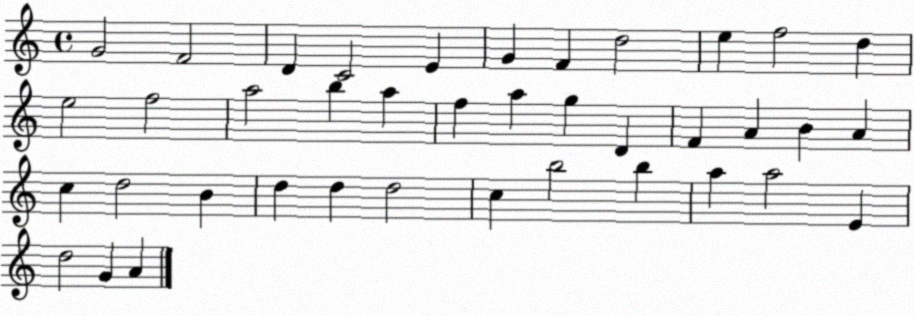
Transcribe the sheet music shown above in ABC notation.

X:1
T:
M:C
L:1/8
K:C
G4 F4 | D2 C4 E2 | G2 F2 d4 | e2 f4 d2 |
e4 f4 | a4 b2 a2 | f2 a2 g2 D2 | F2 A2 B2 A2 |
c2 d4 B2 | d2 d2 d4 | c2 b4 b2 | a2 a4 E2 |
d4 G2 A2 |]